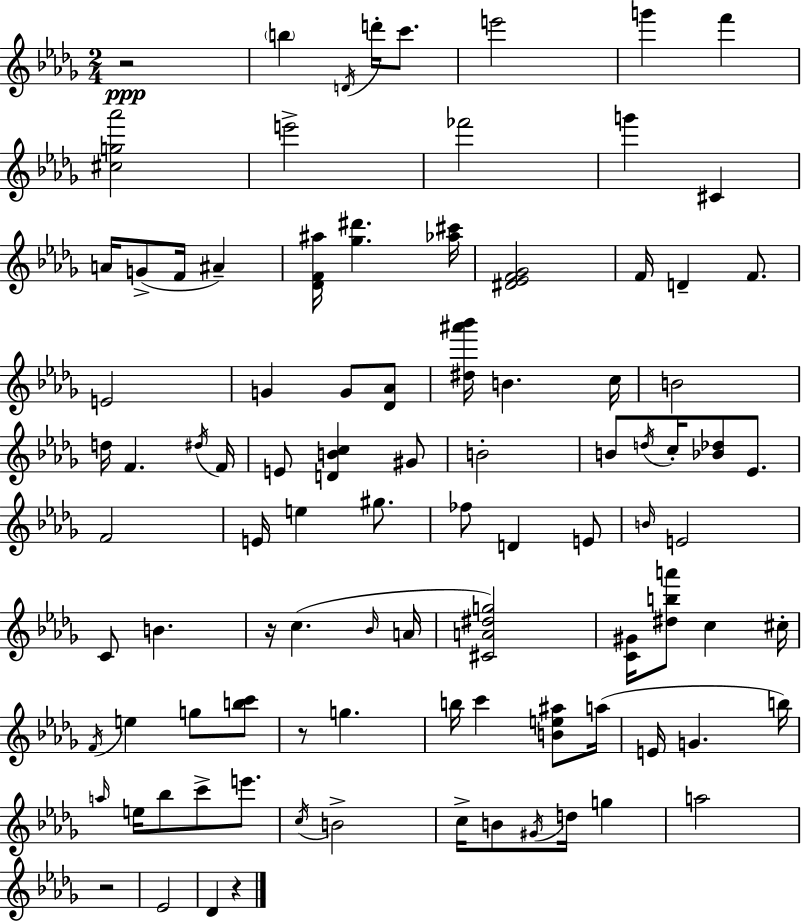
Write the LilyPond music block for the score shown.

{
  \clef treble
  \numericTimeSignature
  \time 2/4
  \key bes \minor
  r2\ppp | \parenthesize b''4 \acciaccatura { d'16 } d'''16-. c'''8. | e'''2 | g'''4 f'''4 | \break <cis'' g'' aes'''>2 | e'''2-> | fes'''2 | g'''4 cis'4 | \break a'16 g'8->( f'16 ais'4--) | <des' f' ais''>16 <ges'' dis'''>4. <aes'' cis'''>16 | <dis' ees' f' ges'>2 | f'16 d'4-- f'8. | \break e'2 | g'4 g'8 <des' aes'>8 | <dis'' ais''' bes'''>16 b'4. c''16 | b'2 | \break d''16 f'4. \acciaccatura { dis''16 } f'16 | e'8 <d' b' c''>4 gis'8 | b'2-. | b'8 \acciaccatura { d''16 } c''16-. <bes' des''>8 ees'8. | \break f'2 | e'16 e''4 gis''8. | fes''8 d'4 e'8 | \grace { b'16 } e'2 | \break c'8 b'4. | r16 c''4.( \grace { bes'16 } a'16 | <cis' a' dis'' g''>2) | <c' gis'>16 <dis'' b'' a'''>8 c''4 cis''16-. | \break \acciaccatura { f'16 } e''4 g''8 <b'' c'''>8 | r8 g''4. | b''16 c'''4 <b' e'' ais''>8 a''16( | e'16 g'4. b''16) | \break \grace { a''16 } e''16 bes''8 c'''8-> e'''8. | \acciaccatura { c''16 } b'2-> | c''16-> b'8 \acciaccatura { gis'16 } d''16 g''4 | a''2 | \break r2 | ees'2 | des'4 r4 | \bar "|."
}